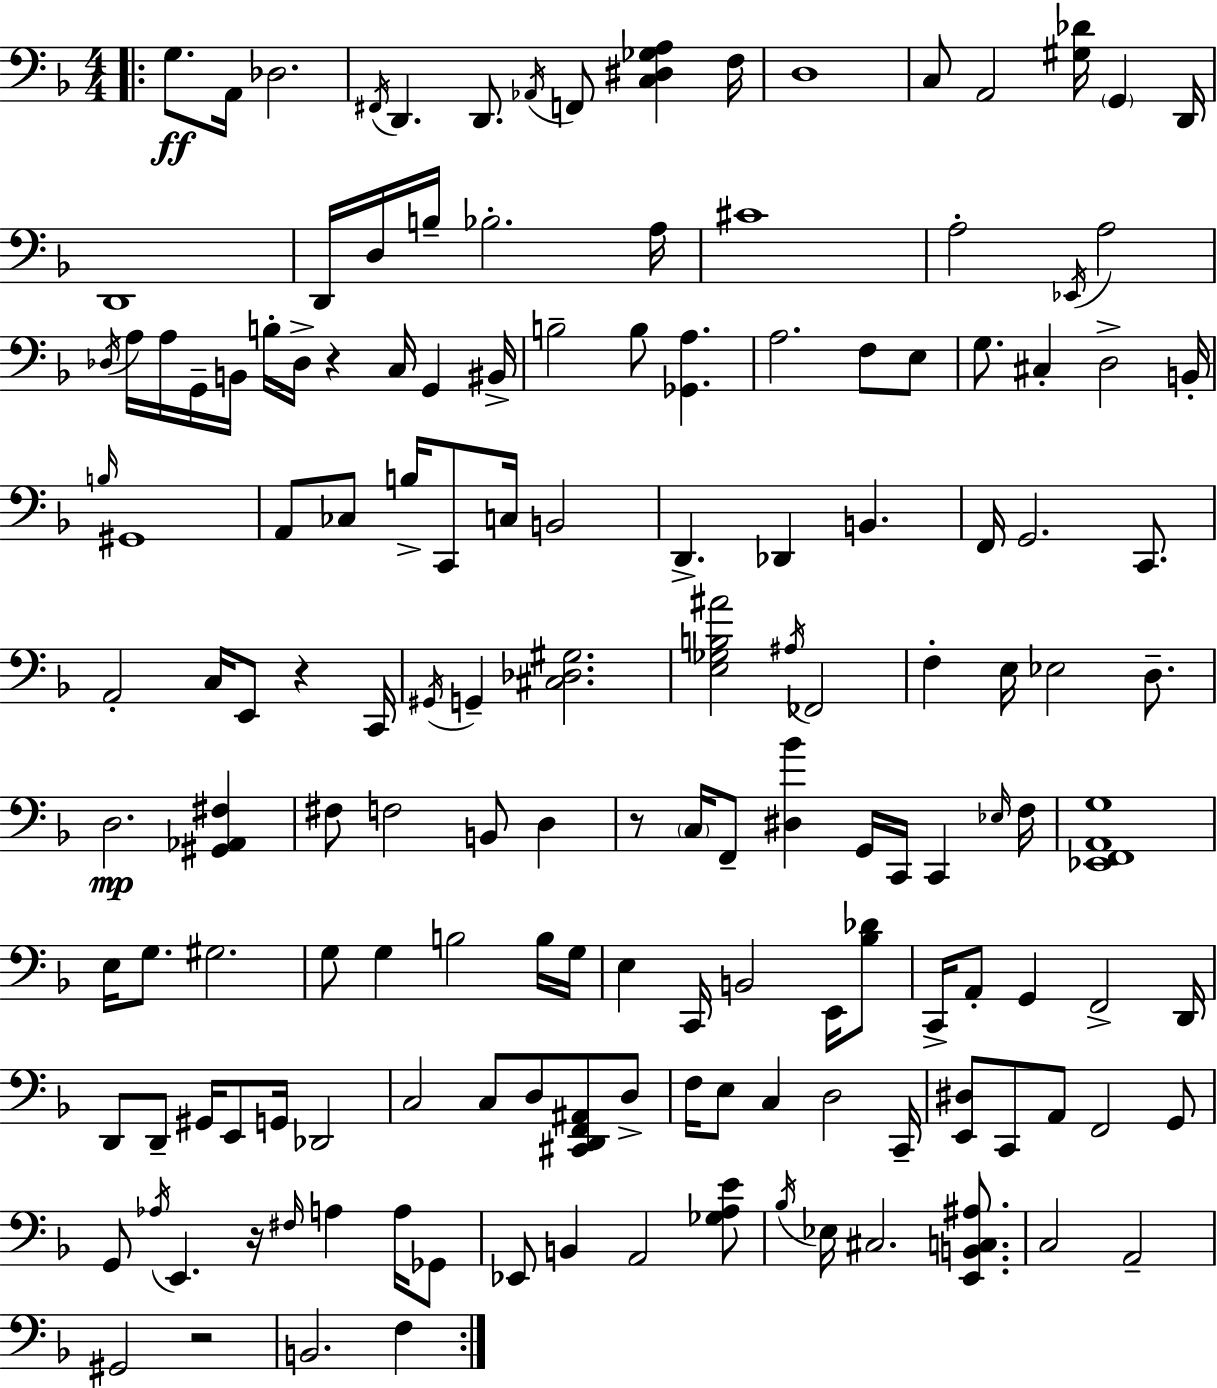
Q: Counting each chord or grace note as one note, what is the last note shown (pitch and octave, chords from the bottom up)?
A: F3